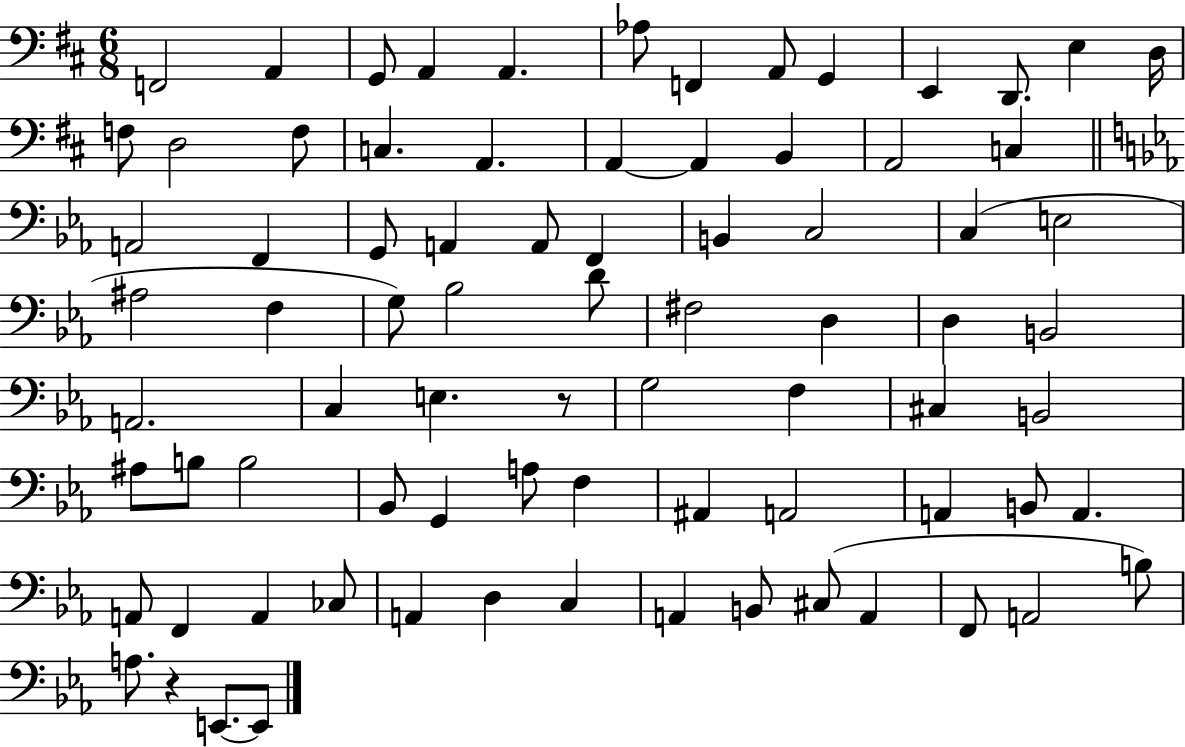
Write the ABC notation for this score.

X:1
T:
M:6/8
L:1/8
K:D clef=bass
=F,,4 A,,2 | G,, A,,2 A,,3 | _A, =F,,2 =A,, G,,2 | E,,2 D,,3/2 E,2 D,/2 |
=F, D,4 =F, | =C,3 A,,3 | A,,2- A,,2 B,,2 | A,,4 =C,2 ||
K:Eb clef=bass
=A,,4 F,,2 | G,, =A,,2 =A,, F,,2 | =B,,2 C,4 | (C,2 =E,4 |
^A,4 F,2 | G,) B,4 D | ^F,4 D,2 | D,2 =B,,4 |
=A,,6 | C,2 =E,3 z | G,4 F,2 | ^C,2 =B,,4 |
^A, =B, =B,4 | B,, G,,2 =A, F,2 | ^A,,2 =A,,4 | =A,,2 =B,, =A,,3 |
=A,, F,,2 =A,,2 _C, | =A,,2 D,2 C,2 | =A,,2 =B,, (^C, =A,,2 | F,, =A,,4 =B,) |
=A,3/2 z2 =E,,3/2- =E,, |]